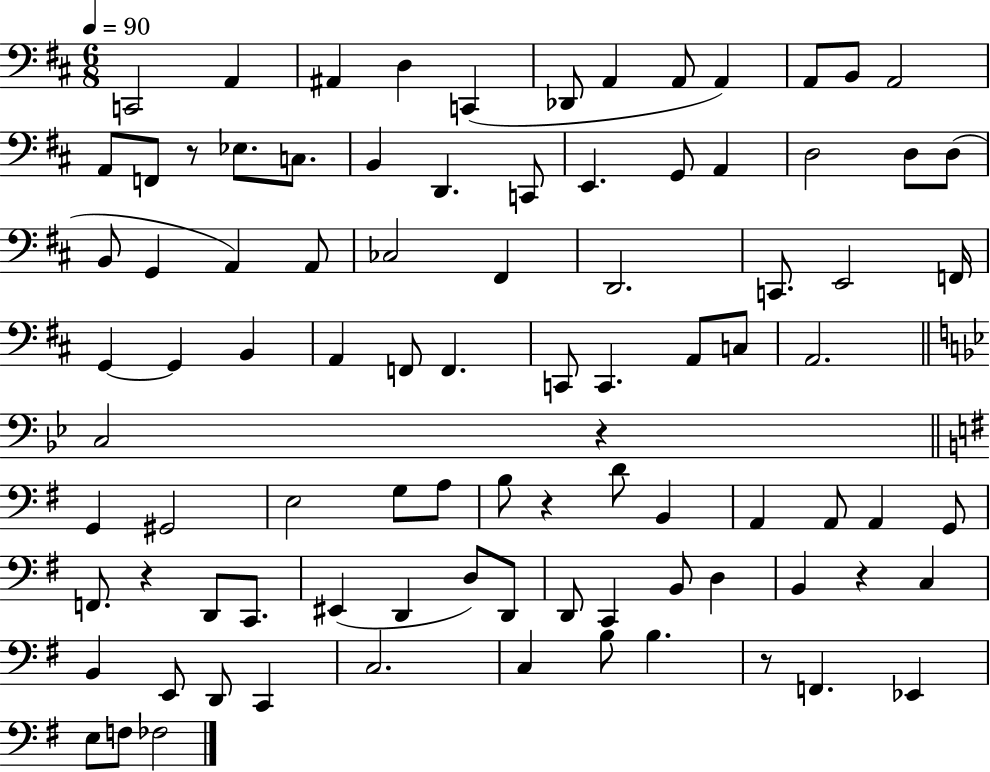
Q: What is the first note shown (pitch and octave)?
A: C2